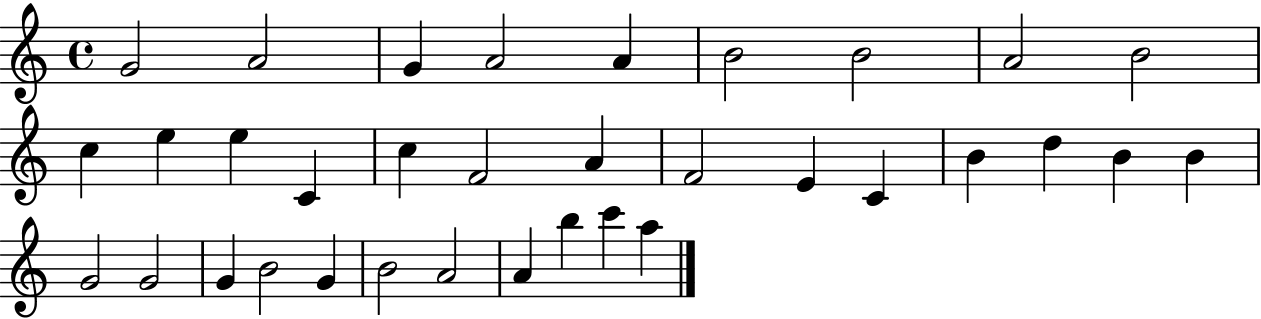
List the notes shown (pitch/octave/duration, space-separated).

G4/h A4/h G4/q A4/h A4/q B4/h B4/h A4/h B4/h C5/q E5/q E5/q C4/q C5/q F4/h A4/q F4/h E4/q C4/q B4/q D5/q B4/q B4/q G4/h G4/h G4/q B4/h G4/q B4/h A4/h A4/q B5/q C6/q A5/q